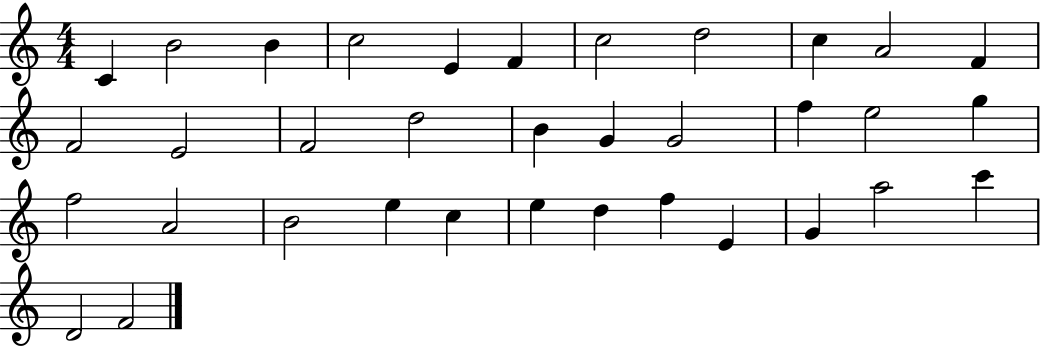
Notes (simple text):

C4/q B4/h B4/q C5/h E4/q F4/q C5/h D5/h C5/q A4/h F4/q F4/h E4/h F4/h D5/h B4/q G4/q G4/h F5/q E5/h G5/q F5/h A4/h B4/h E5/q C5/q E5/q D5/q F5/q E4/q G4/q A5/h C6/q D4/h F4/h